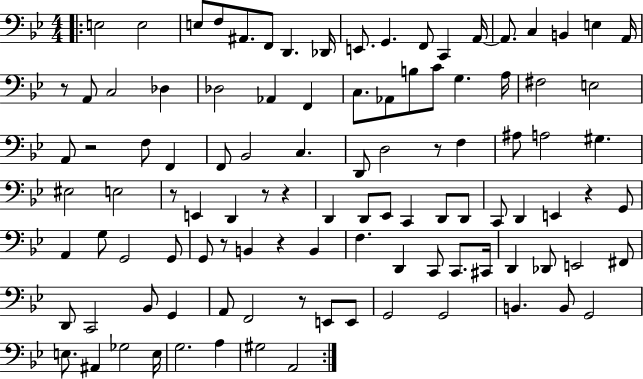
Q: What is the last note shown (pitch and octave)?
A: A2